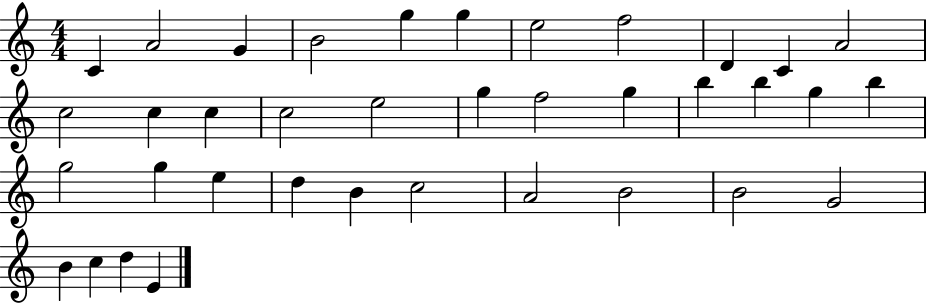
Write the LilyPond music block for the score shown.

{
  \clef treble
  \numericTimeSignature
  \time 4/4
  \key c \major
  c'4 a'2 g'4 | b'2 g''4 g''4 | e''2 f''2 | d'4 c'4 a'2 | \break c''2 c''4 c''4 | c''2 e''2 | g''4 f''2 g''4 | b''4 b''4 g''4 b''4 | \break g''2 g''4 e''4 | d''4 b'4 c''2 | a'2 b'2 | b'2 g'2 | \break b'4 c''4 d''4 e'4 | \bar "|."
}